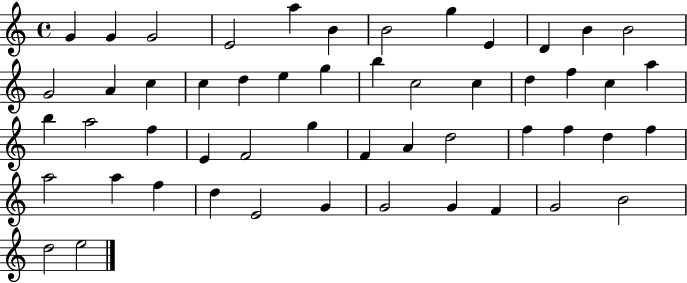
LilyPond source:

{
  \clef treble
  \time 4/4
  \defaultTimeSignature
  \key c \major
  g'4 g'4 g'2 | e'2 a''4 b'4 | b'2 g''4 e'4 | d'4 b'4 b'2 | \break g'2 a'4 c''4 | c''4 d''4 e''4 g''4 | b''4 c''2 c''4 | d''4 f''4 c''4 a''4 | \break b''4 a''2 f''4 | e'4 f'2 g''4 | f'4 a'4 d''2 | f''4 f''4 d''4 f''4 | \break a''2 a''4 f''4 | d''4 e'2 g'4 | g'2 g'4 f'4 | g'2 b'2 | \break d''2 e''2 | \bar "|."
}